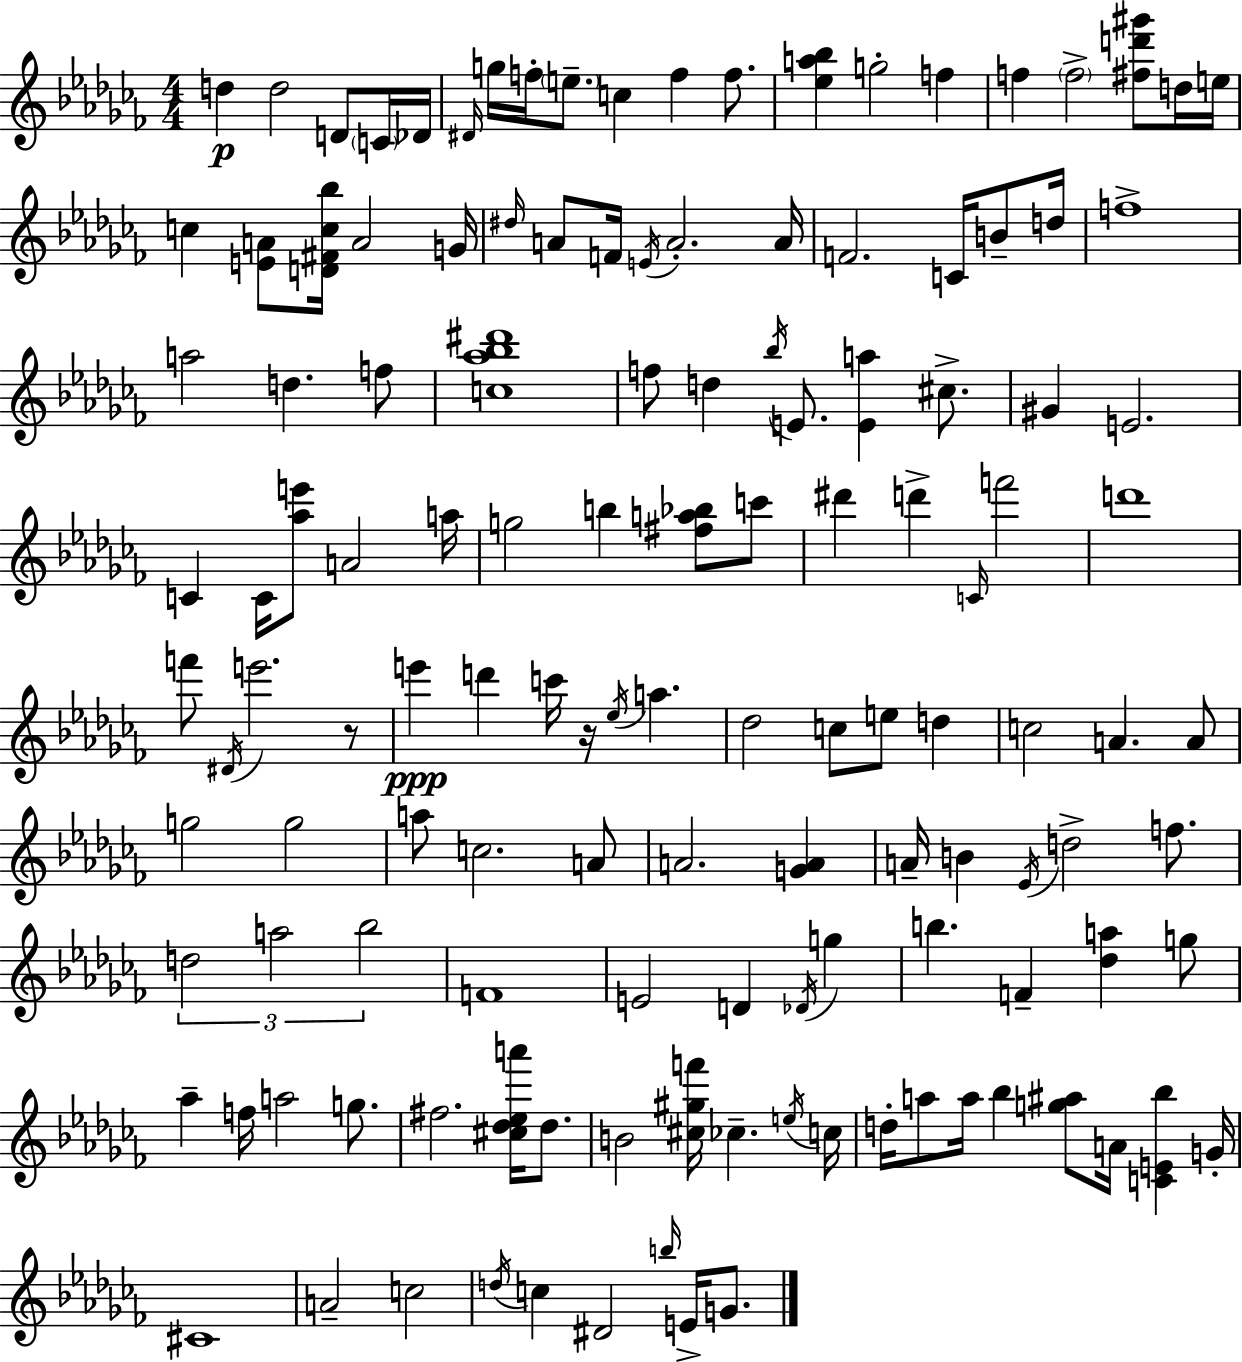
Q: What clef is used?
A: treble